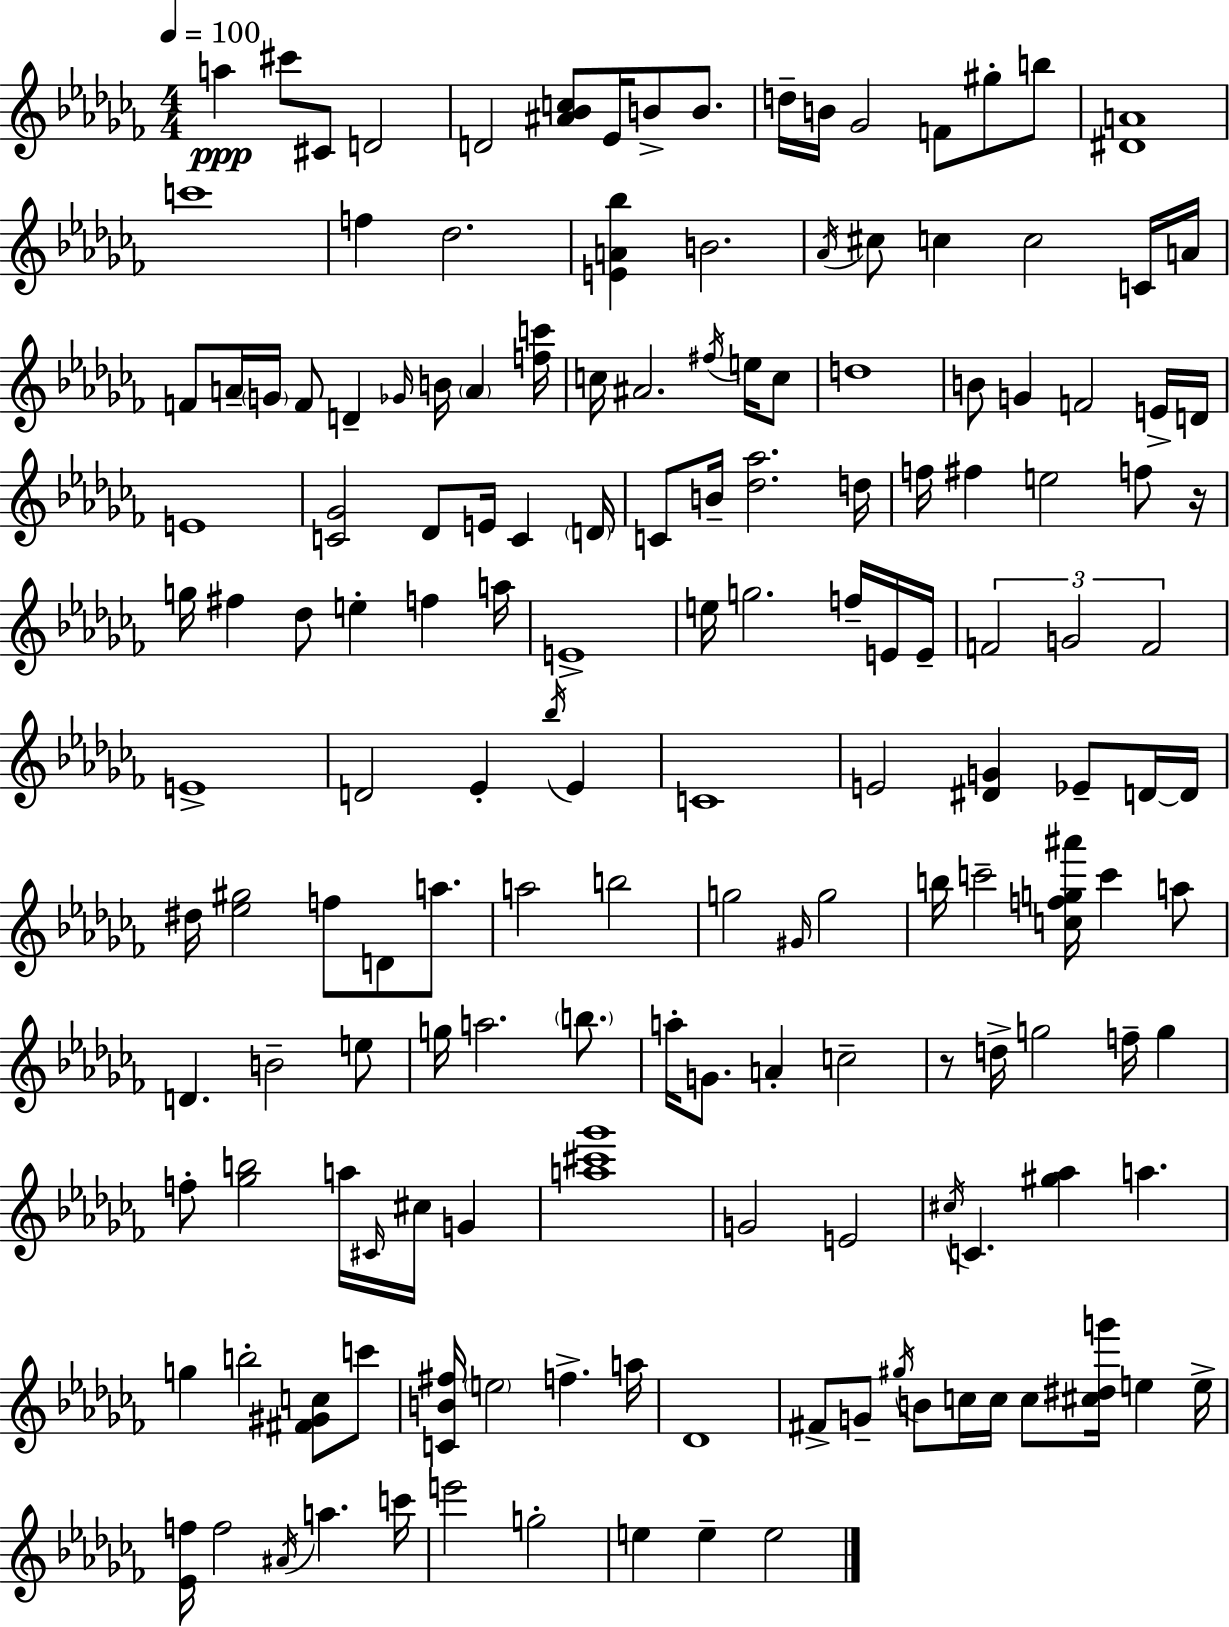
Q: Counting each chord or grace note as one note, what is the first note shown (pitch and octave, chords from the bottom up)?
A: A5